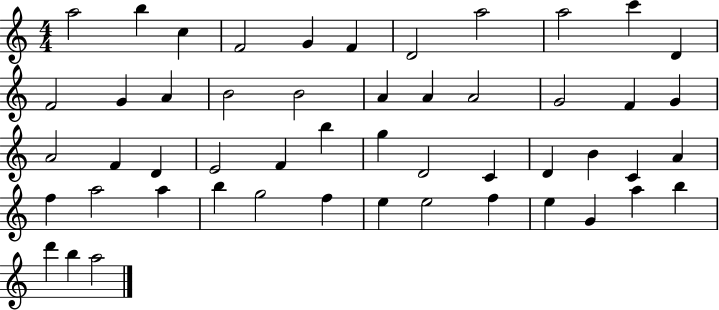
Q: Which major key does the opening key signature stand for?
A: C major